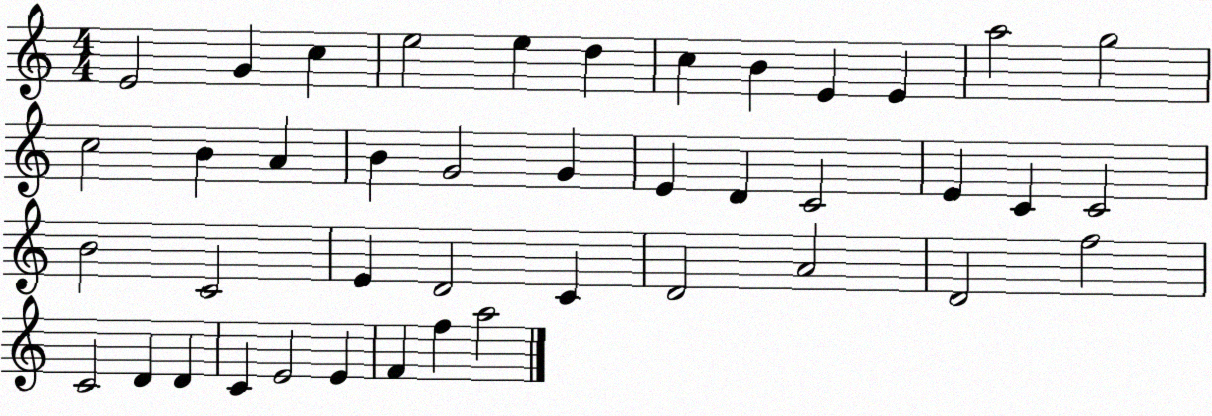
X:1
T:
M:4/4
L:1/8
K:C
E4 G2 c2 | e4 e2 d2 | c2 B2 E2 E2 | a4 g4 |
c4 B2 A2 | B2 G4 G2 | E2 D2 C4 | E2 C2 C4 |
B4 C4 | E2 D4 C2 | D4 A4 | D4 f4 |
C4 D2 D2 | C2 E4 E2 | F2 f2 a4 |]